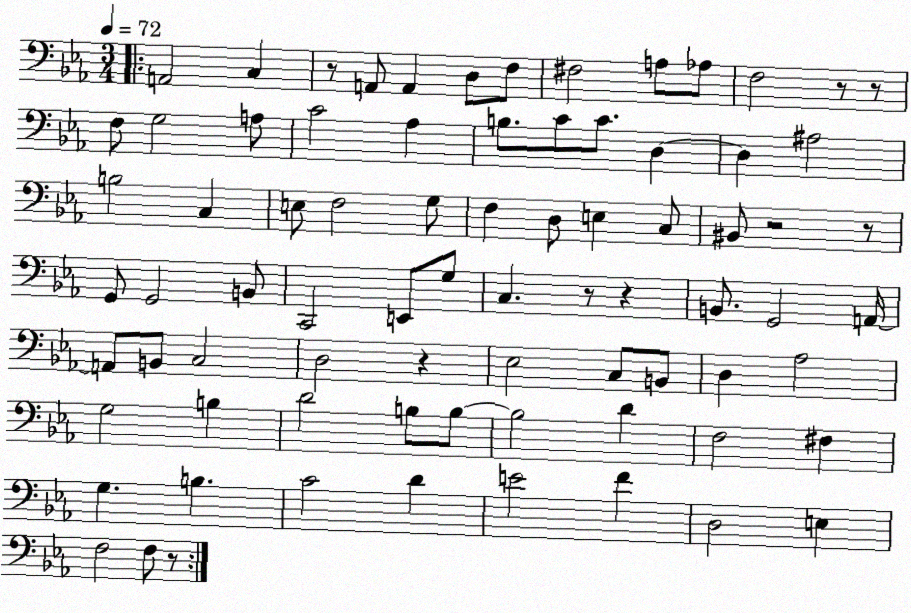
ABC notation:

X:1
T:
M:3/4
L:1/8
Q:1/4=72
K:Eb clef=bass
|: =A,,4 C,2 | z =A,, =A,,2 D, F, | ^F,4 =A, _A, | F,4 z z |
F, G,4 =A, | C4 A,2 | =B,3/2 C C3/2 D,2- | D,2 ^A,4 |
=B,4 C,2 | =E, F,4 G, | F,2 D, =E,2 C, | ^B,, z4 z |
G,, G,,4 =B,, | C,,4 =E,, G, | C,3 z z2 | =B,,3/2 G,,4 =A,,/2- |
=A,, =B,, C,4 | D,4 z2 | E,4 C, =B,, | D,2 A,4 |
G,4 =B,2 | D4 =B, =B,- | =B,4 D2 | F,4 ^F,2 |
G,3 =B,3 | C4 D2 | =E4 F2 | D,4 =E,2 |
F,4 F, z :|